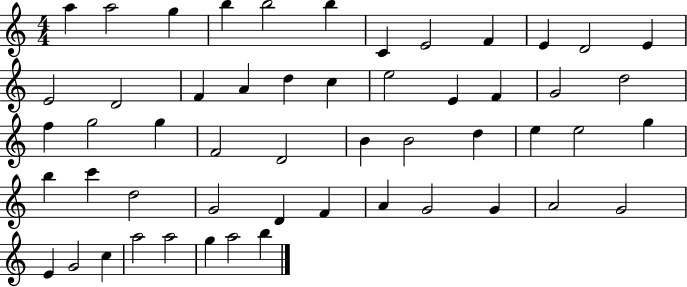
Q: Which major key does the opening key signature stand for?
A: C major